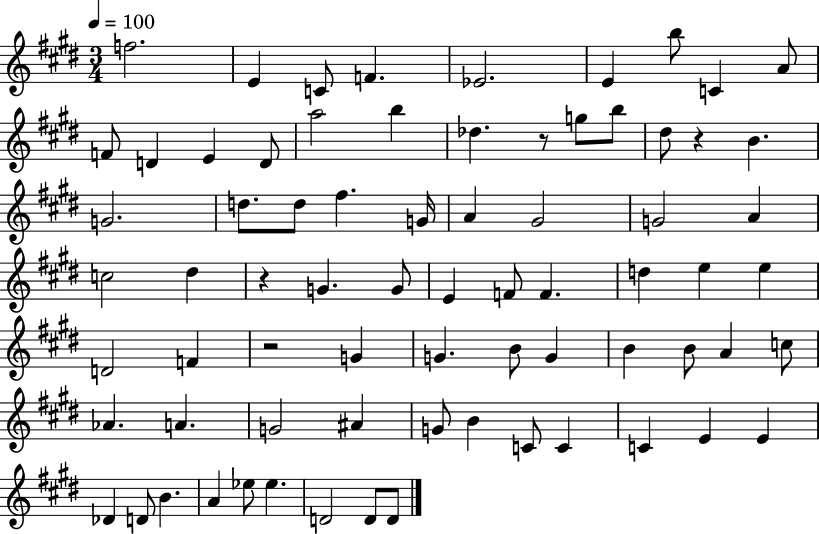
F5/h. E4/q C4/e F4/q. Eb4/h. E4/q B5/e C4/q A4/e F4/e D4/q E4/q D4/e A5/h B5/q Db5/q. R/e G5/e B5/e D#5/e R/q B4/q. G4/h. D5/e. D5/e F#5/q. G4/s A4/q G#4/h G4/h A4/q C5/h D#5/q R/q G4/q. G4/e E4/q F4/e F4/q. D5/q E5/q E5/q D4/h F4/q R/h G4/q G4/q. B4/e G4/q B4/q B4/e A4/q C5/e Ab4/q. A4/q. G4/h A#4/q G4/e B4/q C4/e C4/q C4/q E4/q E4/q Db4/q D4/e B4/q. A4/q Eb5/e Eb5/q. D4/h D4/e D4/e